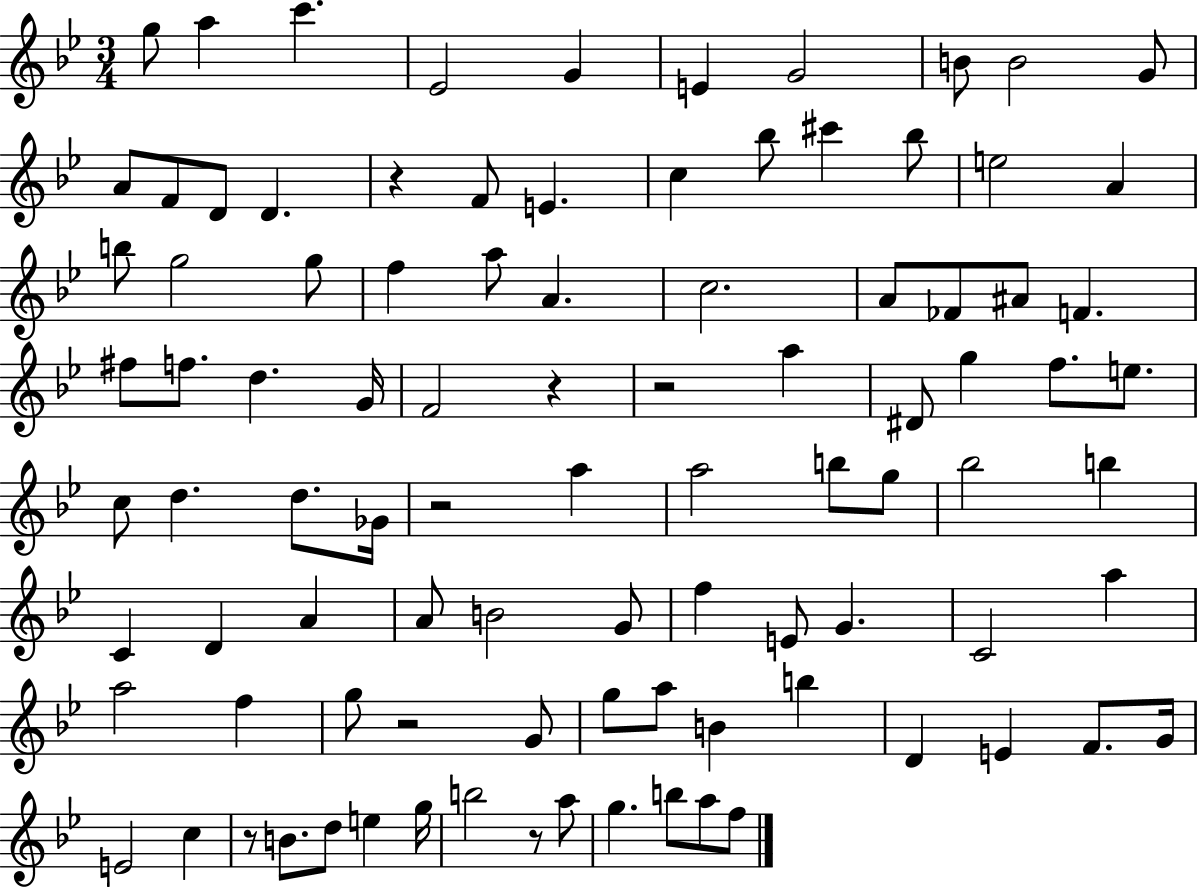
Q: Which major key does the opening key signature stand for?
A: Bb major